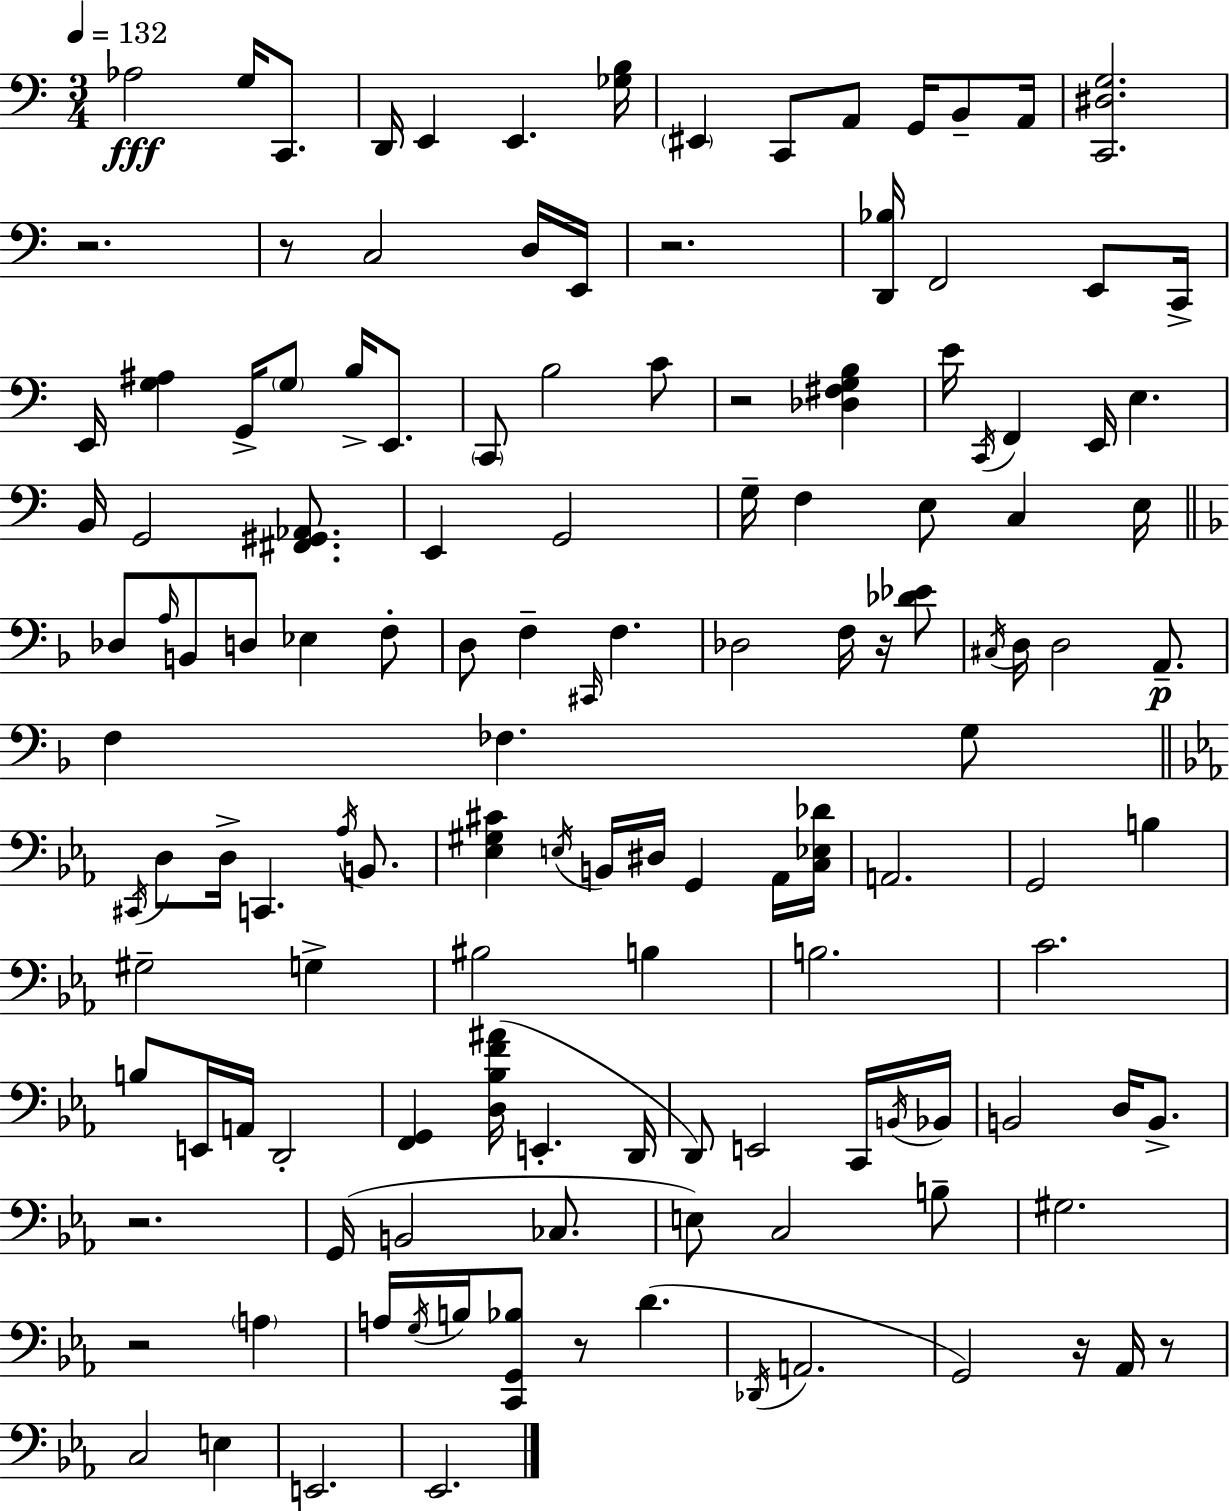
X:1
T:
M:3/4
L:1/8
Q:1/4=132
K:Am clef=bass
!fff!_A,4 G,/2 C,,3/2 | D,,/2 E,,2 E,,3 [_G,B,]/2 | ^E,,2 C,, A,, G,,/2 !tenuto!B,, A,,/2 | [C,,^D,G,]6 |
z6 | z C,4 D,/2 E,,/2 | z6 | [D,,_B,]/2 F,,4 E,, !accent!C,,/2 |
E,,/2 [G,^A,]2 !accent!G,,/2 G, !accent!B,/2 E,,3/2 | C,, B,4 C | z4 [_D,^F,G,B,]2 | E/2 {/C,,/2} F,,2 E,,/2 E,3 |
B,,/2 G,,4 [^F,,^G,,_A,,]3/2 | E,,2 G,,4 | !tenuto!G,/2 F,2 E, C,2 E,/2 ||
K:F clef=bass
_D, {A,/2} =B,, =D, _E,2 .F, | D, !tenuto!F,2 {^C,,/2} F,3 | _D,4 F,/2 z/2 [_D_E] | {/^C,/2} D,/2 D,4 !p!!tenuto!A,,3/2 |
F,2 _F,3 G, ||
K:Eb clef=bass
{/^C,,/2} D, !accent!D,/2 =C,,3 {/A,/2} =B,,3/2 | [E,^G,^C]2 {/=E,/2} =B,,/2 ^D,/2 =G,,2 A,,/2 [=C,_E,_D]/2 | =A,,6 | G,,4 =B,2 |
!tenuto!^G,4 !accent!=G,2 | ^B,4 =B,2 | =B,6 | C6 |
=B, =E,,/2 =A,,/2 .D,,4 | [F,,G,,]2 ([D,B,F^A]/2 .=E,,3 D,,/2 | D,,) =E,,4 C,,/2 {/=B,,/2} _B,,/2 | =B,,4 D,/2 !accent!=B,,3/2 |
z6 | (G,,/2 =B,,4 _C,3/2 | =E,) C,4 !tenuto!=B, | ^G,6 |
z4 =A,2 | =A,/2 {/G,/2} =B,/2 [C,,G,,_B,] z (D3 | {/_D,,/2} =A,,6 | G,,4) z/2 A,,/2 z |
C,4 =E,2 | =E,,6 | E,,6 |]